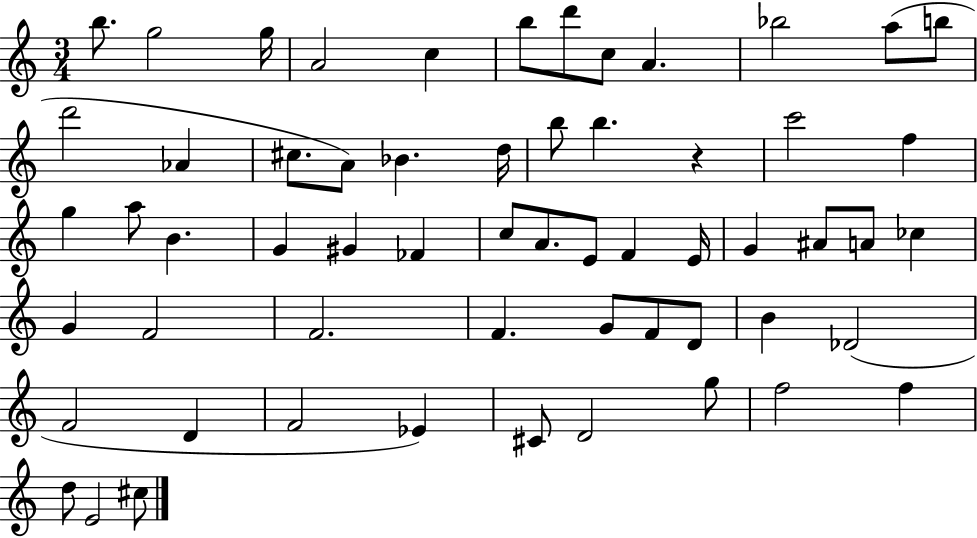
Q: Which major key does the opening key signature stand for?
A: C major